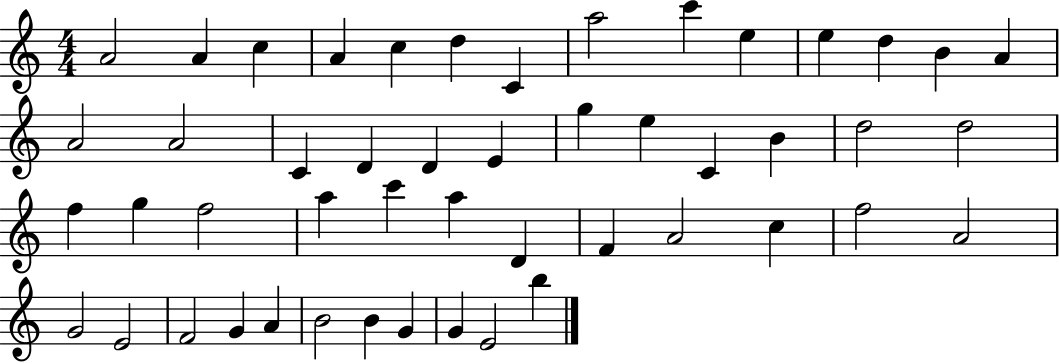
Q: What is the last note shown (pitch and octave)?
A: B5